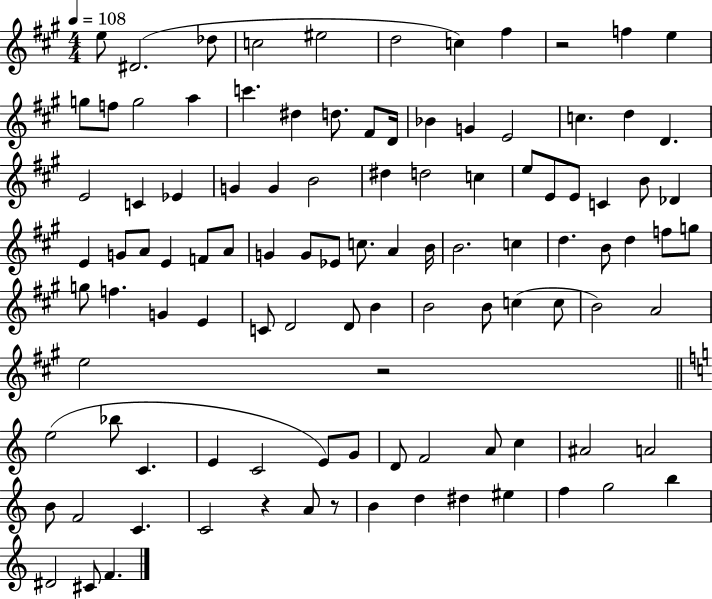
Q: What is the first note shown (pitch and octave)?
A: E5